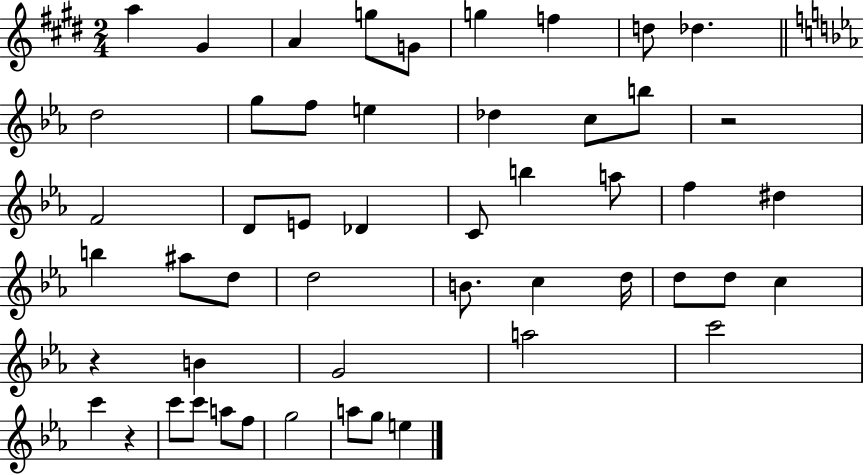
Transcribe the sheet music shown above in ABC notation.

X:1
T:
M:2/4
L:1/8
K:E
a2 G2 | A2 =g =G | =g2 =f2 | =d _d3 ||
K:Eb
d4 | g f =e2 | _d2 c =b | z4 |
F4 | D =E _D2 | C =b2 =a | f2 ^d2 |
=b2 ^a d | d4 | =B3/2 c2 d/2 | d d c2 |
z2 =B2 | G4 | =a4 | c'4 |
c'2 z2 | c' c' =a f | g4 | =a g =e2 |]